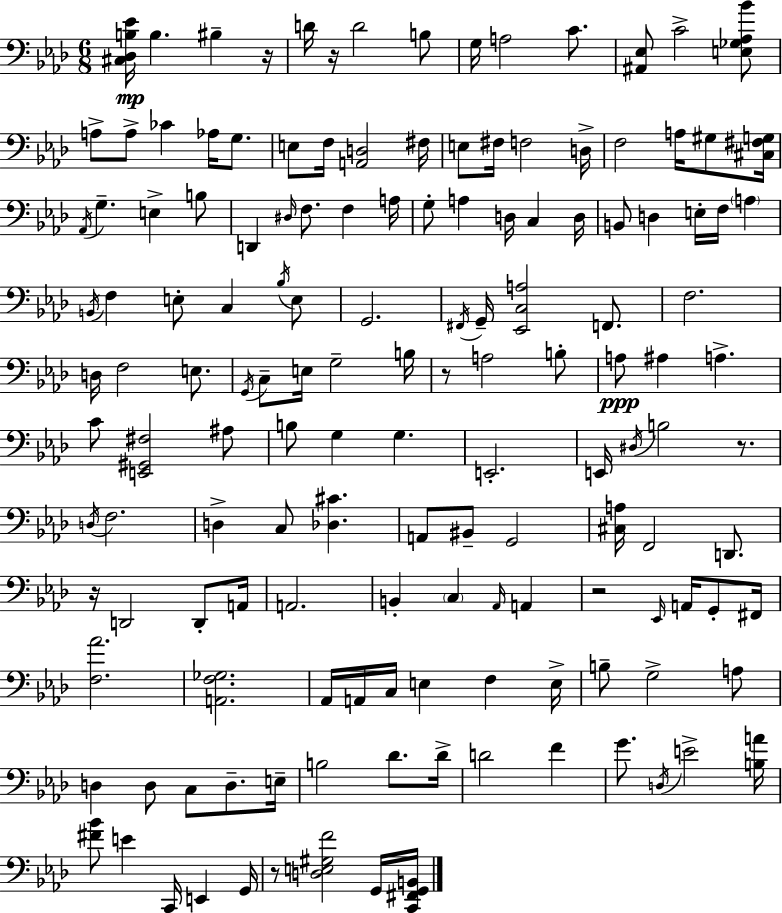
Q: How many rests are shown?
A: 7